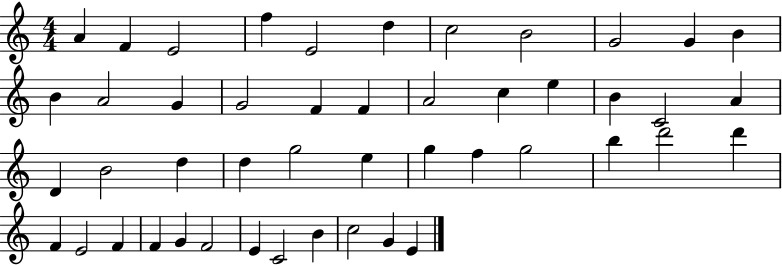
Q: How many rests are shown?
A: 0